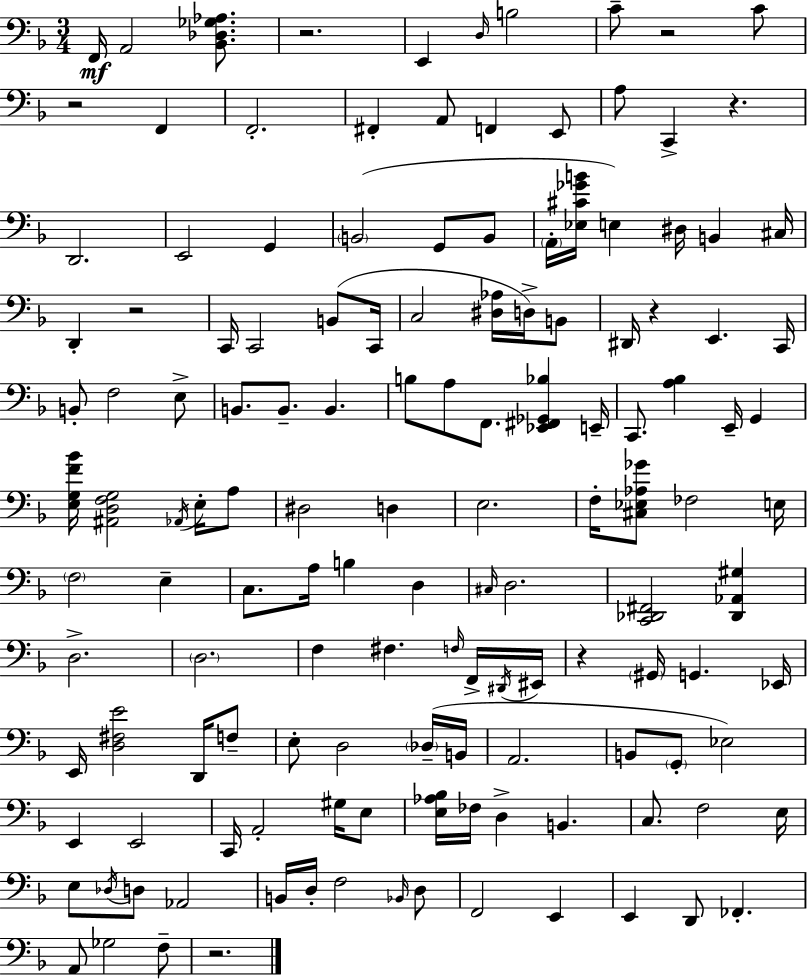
F2/s A2/h [Bb2,Db3,Gb3,Ab3]/e. R/h. E2/q {D3/s} B3/h C4/e R/h C4/e R/h F2/q F2/h. F#2/q A2/e F2/q E2/e A3/e C2/q R/q. D2/h. E2/h G2/q B2/h G2/e B2/e A2/s [Eb3,C#4,Gb4,B4]/s E3/q D#3/s B2/q C#3/s D2/q R/h C2/s C2/h B2/e C2/s C3/h [D#3,Ab3]/s D3/s B2/e D#2/s R/q E2/q. C2/s B2/e F3/h E3/e B2/e. B2/e. B2/q. B3/e A3/e F2/e. [Eb2,F#2,Gb2,Bb3]/q E2/s C2/e. [A3,Bb3]/q E2/s G2/q [E3,G3,F4,Bb4]/s [A#2,D3,F3,G3]/h {Ab2/s} E3/s A3/e D#3/h D3/q E3/h. F3/s [C#3,Eb3,Ab3,Gb4]/e Fb3/h E3/s F3/h E3/q C3/e. A3/s B3/q D3/q {C#3/s} D3/h. [C2,Db2,F#2]/h [Db2,Ab2,G#3]/q D3/h. D3/h. F3/q F#3/q. {F3/s} F2/s {D#2/s} E#2/s R/q G#2/s G2/q. Eb2/s E2/s [D3,F#3,E4]/h D2/s F3/e E3/e D3/h Db3/s B2/s A2/h. B2/e G2/e Eb3/h E2/q E2/h C2/s A2/h G#3/s E3/e [E3,Ab3,Bb3]/s Fb3/s D3/q B2/q. C3/e. F3/h E3/s E3/e {Db3/s} D3/e Ab2/h B2/s D3/s F3/h {Bb2/s} D3/e F2/h E2/q E2/q D2/e Fb2/q. A2/e Gb3/h F3/e R/h.